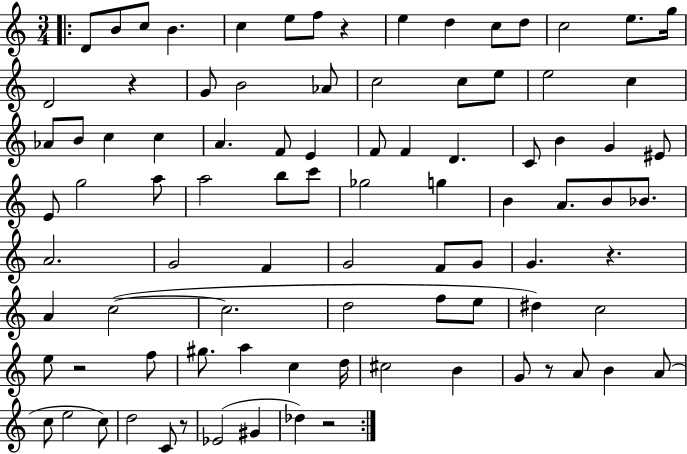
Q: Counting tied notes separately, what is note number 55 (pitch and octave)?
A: G4